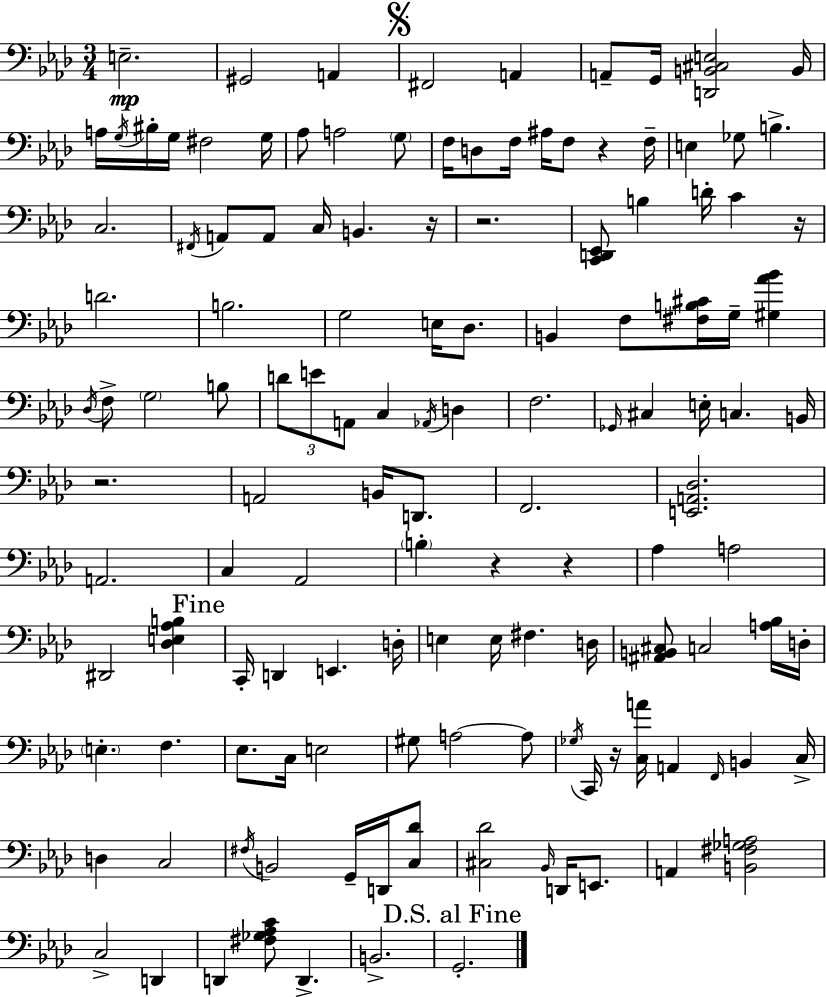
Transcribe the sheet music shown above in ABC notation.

X:1
T:
M:3/4
L:1/8
K:Ab clef=bass
!mp!!tenuto!=E,6 | ^G,,4 =A,,2 !segno!| ^F,,4 =A,,2 | !tenuto!=A,, G,,/2 [=D,,=B,,^C,=E,]4 =B,,/2 |
=A,/2 {/G,/2} .^B,/2 G,/2 ^F,4 G,/2 | A, =A,4 G, | F,/2 =D, F,/2 ^A,/2 F, z2 !tenuto!F,/2 | =E,2 _G, !accent!=B,3 |
C,6 | {/^F,,/2} =A,, =A,, C,/2 =B,,3 z/2 | z6 | [C,,=D,,E,,] =B,2 .=D/2 C2 z/2 |
=D6 | =B,6 | G,4 =E,/2 D,3/2 | =B,,2 F, [^F,=B,^C]/2 !tenuto!G,/2 [^G,A_B]2 |
{/D,/2} !accent!F, G,4 =B, | (3=D =E =A,, C,2 {/_A,,/2} =D,2 | F,6 | {_G,,/2} ^C,2 .=E,/2 =C,3 =B,,/2 |
z6 | =A,,4 =B,,/2 =D,,3/2 | F,,6 | [=E,,=A,,D,]6 |
=A,,6 | C,2 A,,4 | .=B,2 z2 z2 | A,2 =A,4 |
^D,,4 [_D,=E,A,=B,]2 "^Fine"| .C,,/2 =D,,2 =E,,3 .=D,/2 | =E,2 =E,/2 ^F,3 =D,/2 | [^A,,=B,,^C,] =C,4 [=A,_B,]/2 .=D,/2 |
.=E,3 F,3 | E,3/2 C,/2 =E,4 | ^G, =A,4- =A, | {/_G,/2} C,,/2 z/2 [C,=A]/2 =A,,2 {F,,/2} =B,,2 !accent!C,/2 |
=D,2 C,4 | {/^F,/2} =B,,4 !tenuto!G,,/2 =D,,/2 [C,_D] | [^C,D]4 {B,,/2} =D,,/2 =E,,3/2 | =A,,2 [=B,,^F,_G,=A,]4 |
!accent!C,4 =D,,2 | =D,,2 [^F,_G,A,C] !accent!=D,,3 | !accent!=B,,6 | .G,,6 "^D.S. al Fine"|]